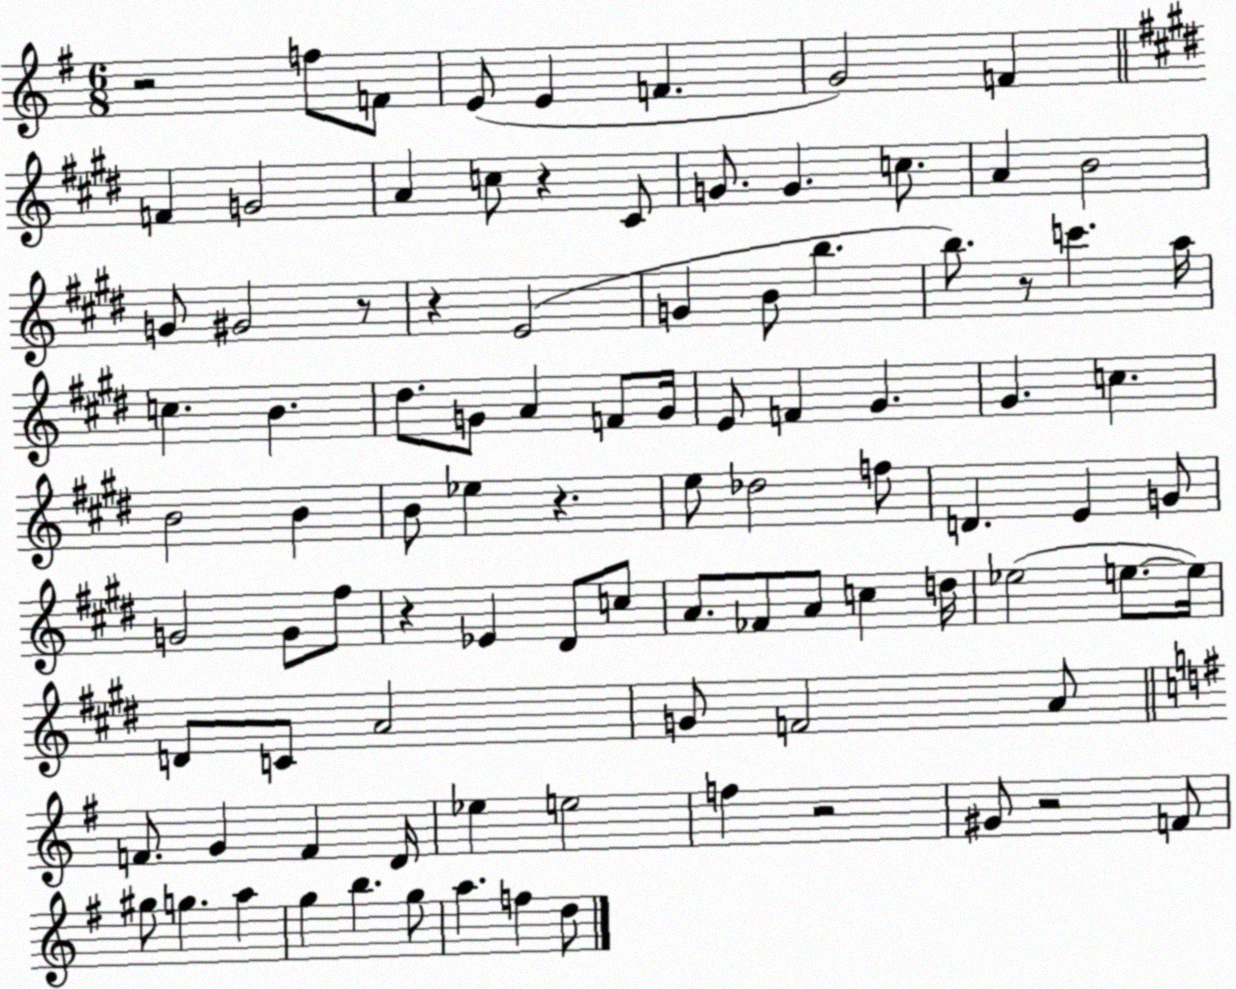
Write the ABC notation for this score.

X:1
T:
M:6/8
L:1/8
K:G
z4 =f =F | (E E2 =F3 | G4) =F2 ||
K:E
=F2 =G4 | A2 =c z2 ^C | =G3/2 =G3 =c3/2 | A2 B4 |
=G ^G4 z | z2 (E4 | =G2 B b3 | b3/2) z =c'3 a/2 |
=c3 B3 | d3/2 =G A2 =F =G/2 | E =F2 G3 | G3 =c3 |
B4 B2 | B _e2 z3 | e _d4 =f | =D3 E2 =G |
=G4 =G f | z2 _E2 D =c | A3/2 _F A =c2 =d/2 | (_e4 =e3/2- =e/2) |
=D =C A4 | =G =F4 A ||
K:G
=F3/2 G2 =F2 D/2 | _e2 =e4 | =f2 z4 | ^G z4 =F |
^g =g3 a2 | g2 b3 g | a3 =f2 d |]